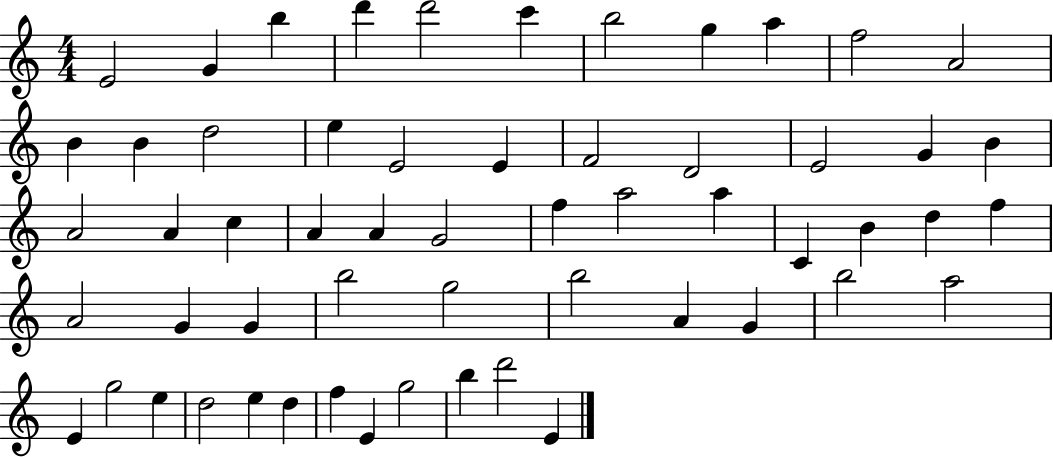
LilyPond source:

{
  \clef treble
  \numericTimeSignature
  \time 4/4
  \key c \major
  e'2 g'4 b''4 | d'''4 d'''2 c'''4 | b''2 g''4 a''4 | f''2 a'2 | \break b'4 b'4 d''2 | e''4 e'2 e'4 | f'2 d'2 | e'2 g'4 b'4 | \break a'2 a'4 c''4 | a'4 a'4 g'2 | f''4 a''2 a''4 | c'4 b'4 d''4 f''4 | \break a'2 g'4 g'4 | b''2 g''2 | b''2 a'4 g'4 | b''2 a''2 | \break e'4 g''2 e''4 | d''2 e''4 d''4 | f''4 e'4 g''2 | b''4 d'''2 e'4 | \break \bar "|."
}